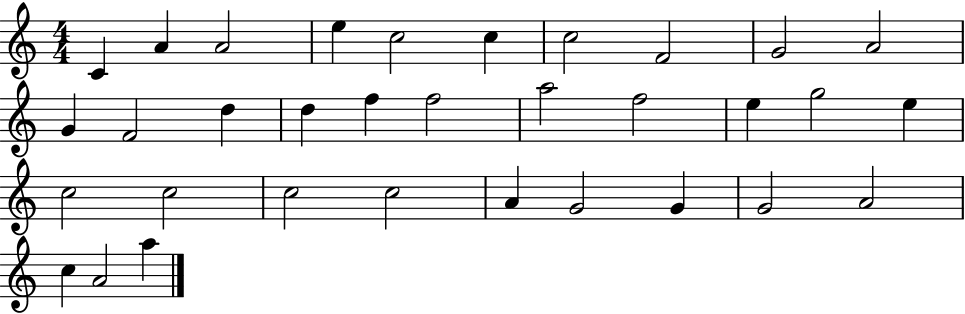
C4/q A4/q A4/h E5/q C5/h C5/q C5/h F4/h G4/h A4/h G4/q F4/h D5/q D5/q F5/q F5/h A5/h F5/h E5/q G5/h E5/q C5/h C5/h C5/h C5/h A4/q G4/h G4/q G4/h A4/h C5/q A4/h A5/q